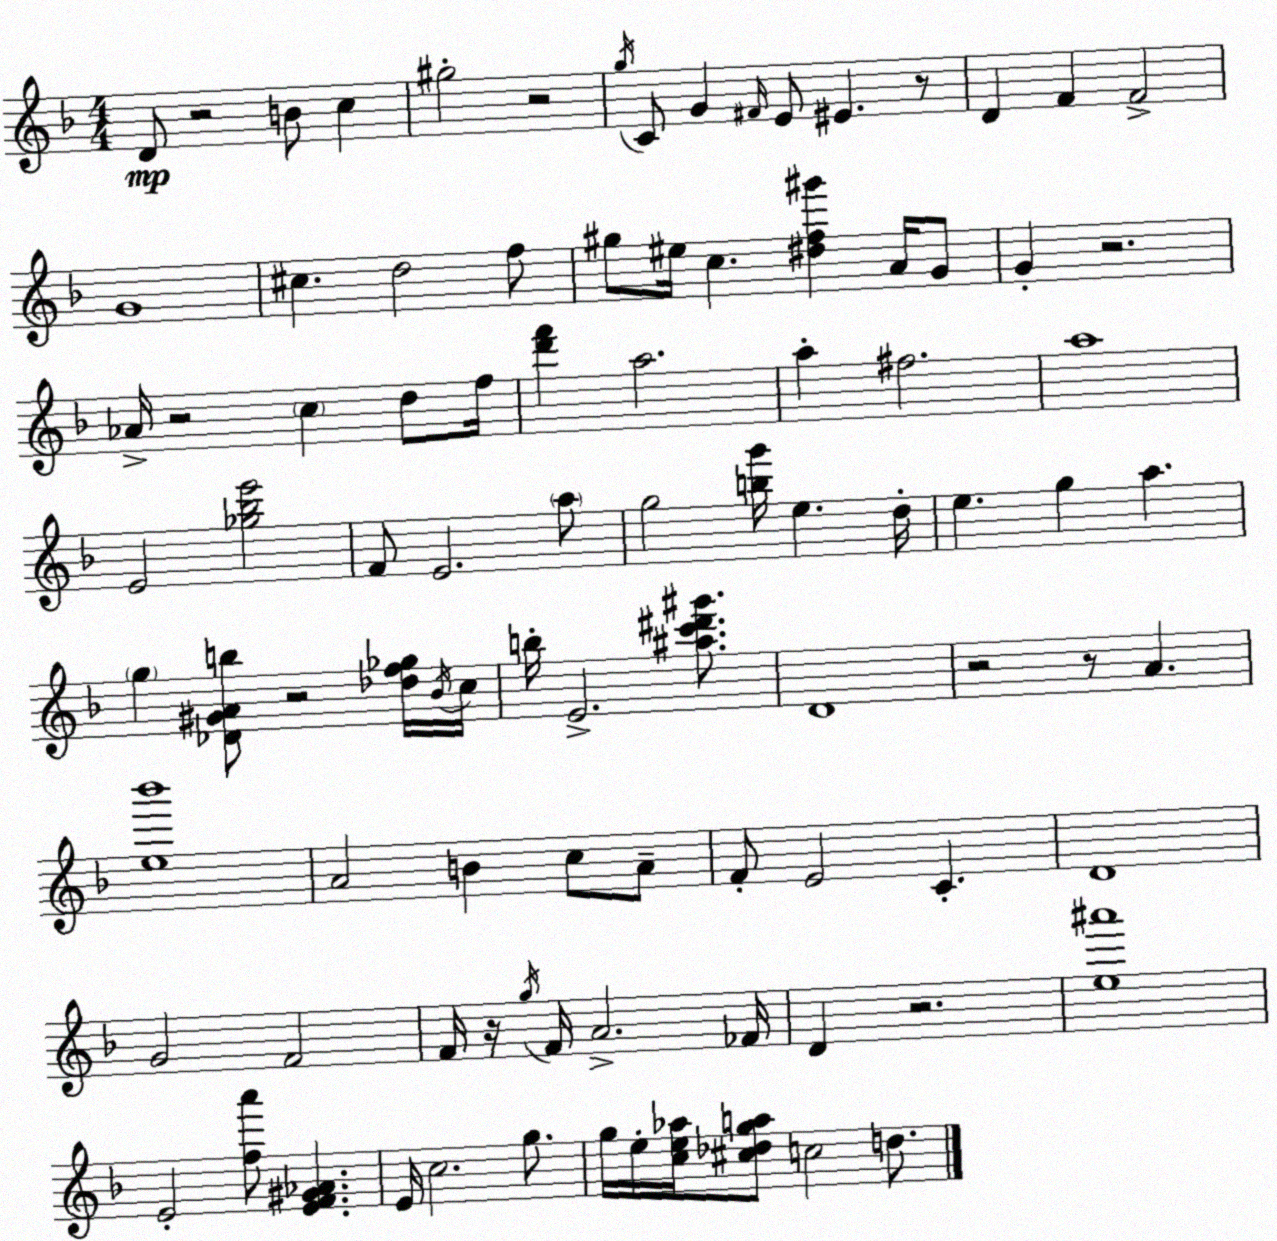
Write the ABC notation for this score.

X:1
T:
M:4/4
L:1/8
K:Dm
!mp!D z4 =B c2 | .^g4 z4 | {/g/2} C G2 {^F/2} E ^E3 z | D2 F2 !accent!F4 |
G8 | ^c3 d4 f | ^g ^e/2 c3 [^df^g']2 A/2 =G | .G2 z6 |
!accent!_A/2 z4 c2 d f/2 | [d'f']2 a6 | .a2 ^f6 | a8 |
E4 [_gbe']4 | F E6 a | g4 [=bg']/2 e3 .d/2 | e3 g2 a3 |
g2 [_D^GA=b] z4 [_df_g]/2 {/_B/2} c/2 | .=b/2 !accent!E6 [^ac'^d'^g']3/2 | D8 | z4 z A3 |
[eb']8 | A4 =B2 c !tenuto!A | .F E4 .C3 | D8 |
G4 F4 | F/2 z/2 {/g/2} F/2 !accent!A6 _F/2 | D2 z6 | [e^a']8 |
.E4 [fa'] [EF^G_A]3 | E/2 c6 g3/2 | g/2 .e/2 [ce_a]/2 [^c_dg=a] =c4 =d3/2 |]